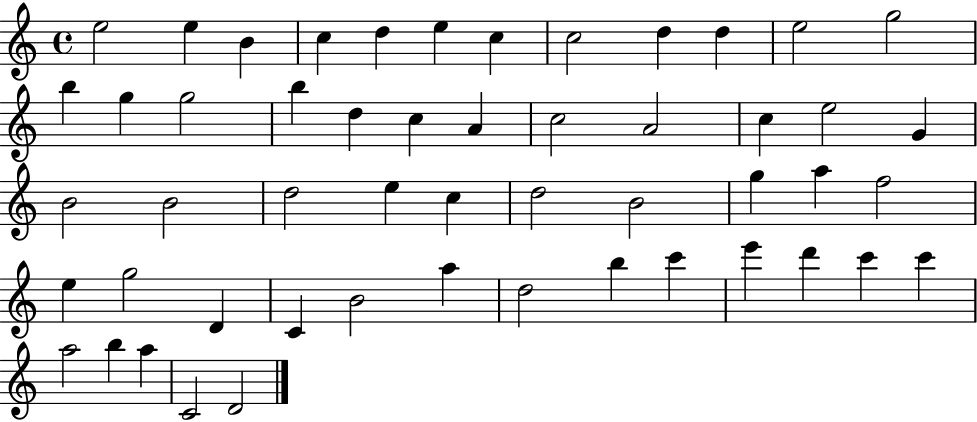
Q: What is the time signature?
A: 4/4